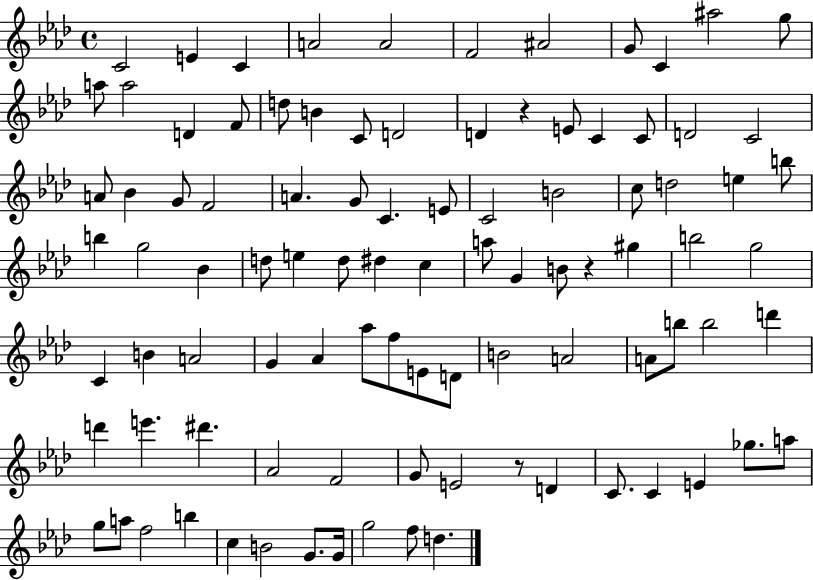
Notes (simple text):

C4/h E4/q C4/q A4/h A4/h F4/h A#4/h G4/e C4/q A#5/h G5/e A5/e A5/h D4/q F4/e D5/e B4/q C4/e D4/h D4/q R/q E4/e C4/q C4/e D4/h C4/h A4/e Bb4/q G4/e F4/h A4/q. G4/e C4/q. E4/e C4/h B4/h C5/e D5/h E5/q B5/e B5/q G5/h Bb4/q D5/e E5/q D5/e D#5/q C5/q A5/e G4/q B4/e R/q G#5/q B5/h G5/h C4/q B4/q A4/h G4/q Ab4/q Ab5/e F5/e E4/e D4/e B4/h A4/h A4/e B5/e B5/h D6/q D6/q E6/q. D#6/q. Ab4/h F4/h G4/e E4/h R/e D4/q C4/e. C4/q E4/q Gb5/e. A5/e G5/e A5/e F5/h B5/q C5/q B4/h G4/e. G4/s G5/h F5/e D5/q.